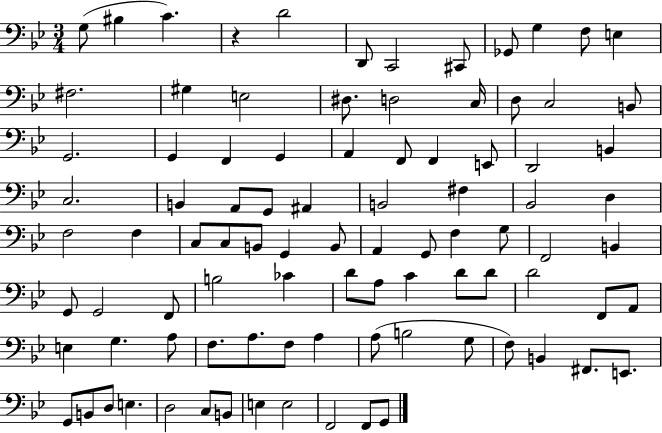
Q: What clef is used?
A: bass